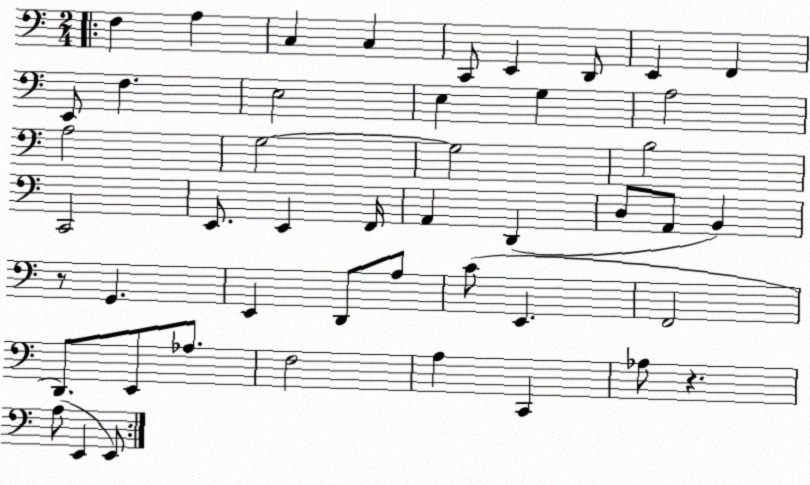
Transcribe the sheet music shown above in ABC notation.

X:1
T:
M:2/4
L:1/8
K:C clef=bass
|: F,2 A,2 | C,2 C,2 | C,, E,,2 D,, | E,,2 F,,2 |
E,, F,3 | E,4 | E,2 G,2 | A,4 |
A,4 | G,4- | G,4 | B,4 |
C,,4 | E,,3/2 E,,2 F,,/2 | A,,2 (D,,2 | D, A,, B,,2) |
z G,,3 | E,,2 D,, A, | (C E,,3 | F,,4 |
D,,3/2) E,, _A,3/2 | F,4 | A,2 C,,2 | _A, z3 |
(A, E,,2 E,,) :|